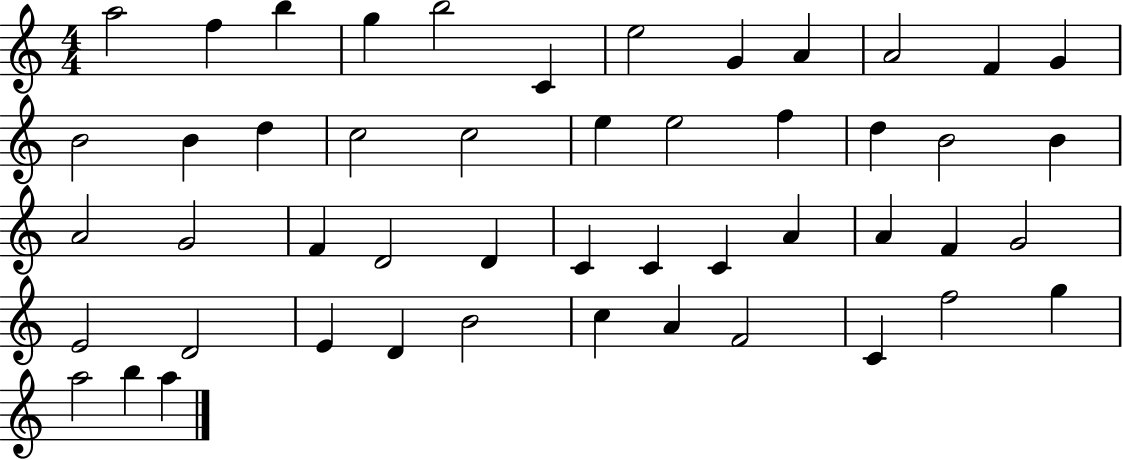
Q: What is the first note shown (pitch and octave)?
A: A5